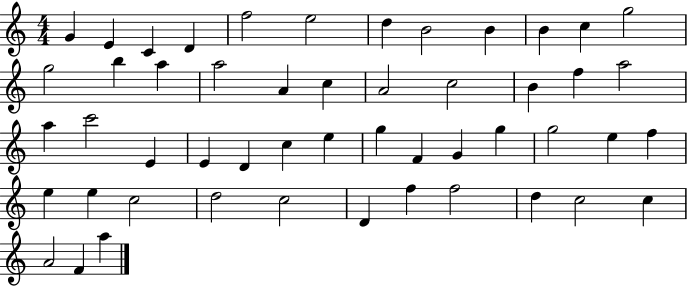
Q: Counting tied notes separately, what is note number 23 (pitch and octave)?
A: A5